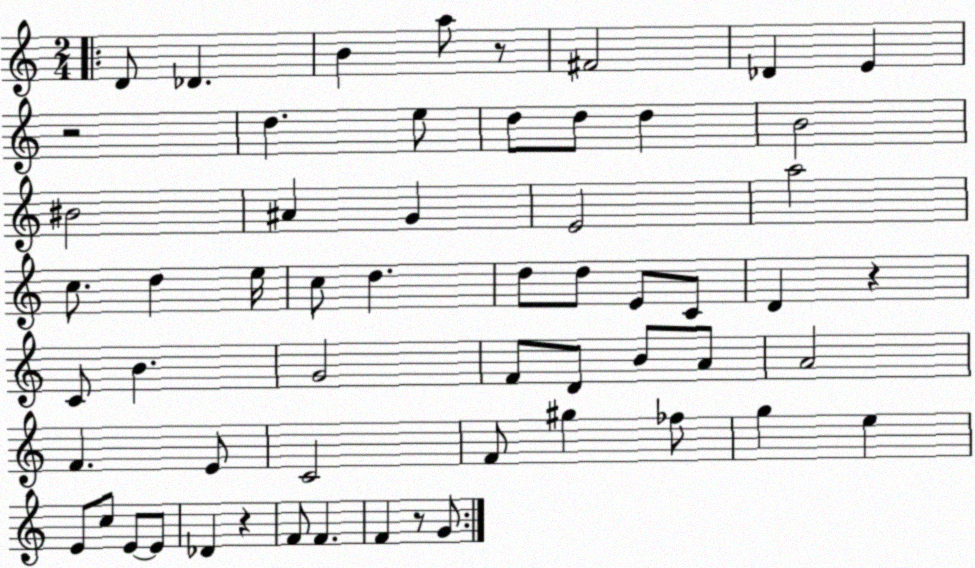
X:1
T:
M:2/4
L:1/8
K:C
|: D _D3 | B2 a z | ^F4 | _D2 E2 |
z4 | d3 e | d d d2 | B4 |
^B4 | ^A2 G2 | E4 | a4 |
c3/2 d2 e/2 | c d3 | d d E C | D2 z2 |
C B3 | G4 | F D B A | A4 |
F3 E | C4 | F ^g2 _f | g2 e2 |
E c E- E | _D2 z2 | F F3 | F2 z G :|